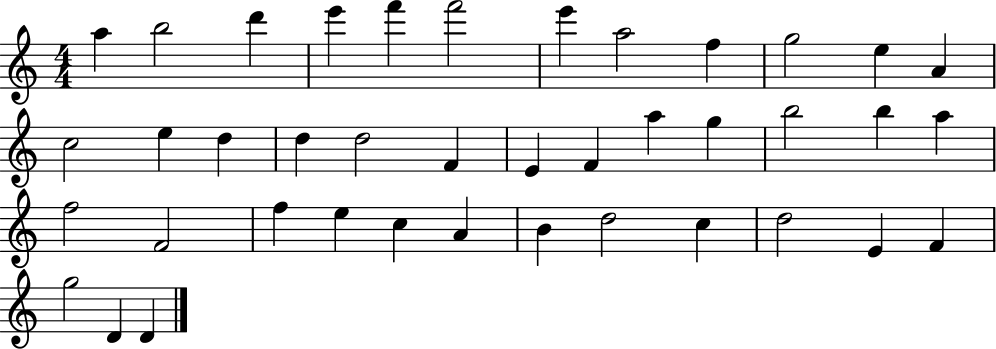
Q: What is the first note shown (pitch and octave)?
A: A5